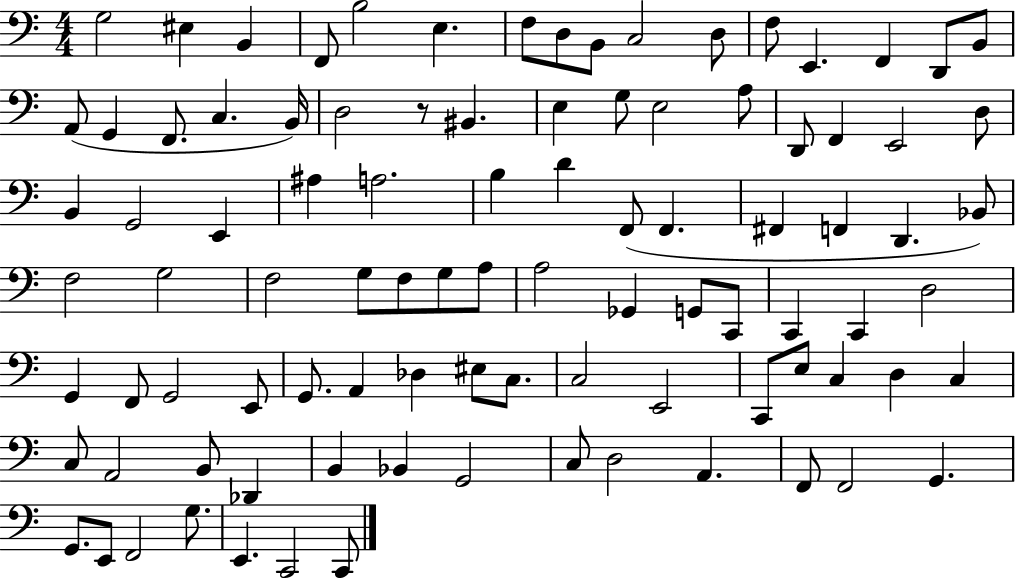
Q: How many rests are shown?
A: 1